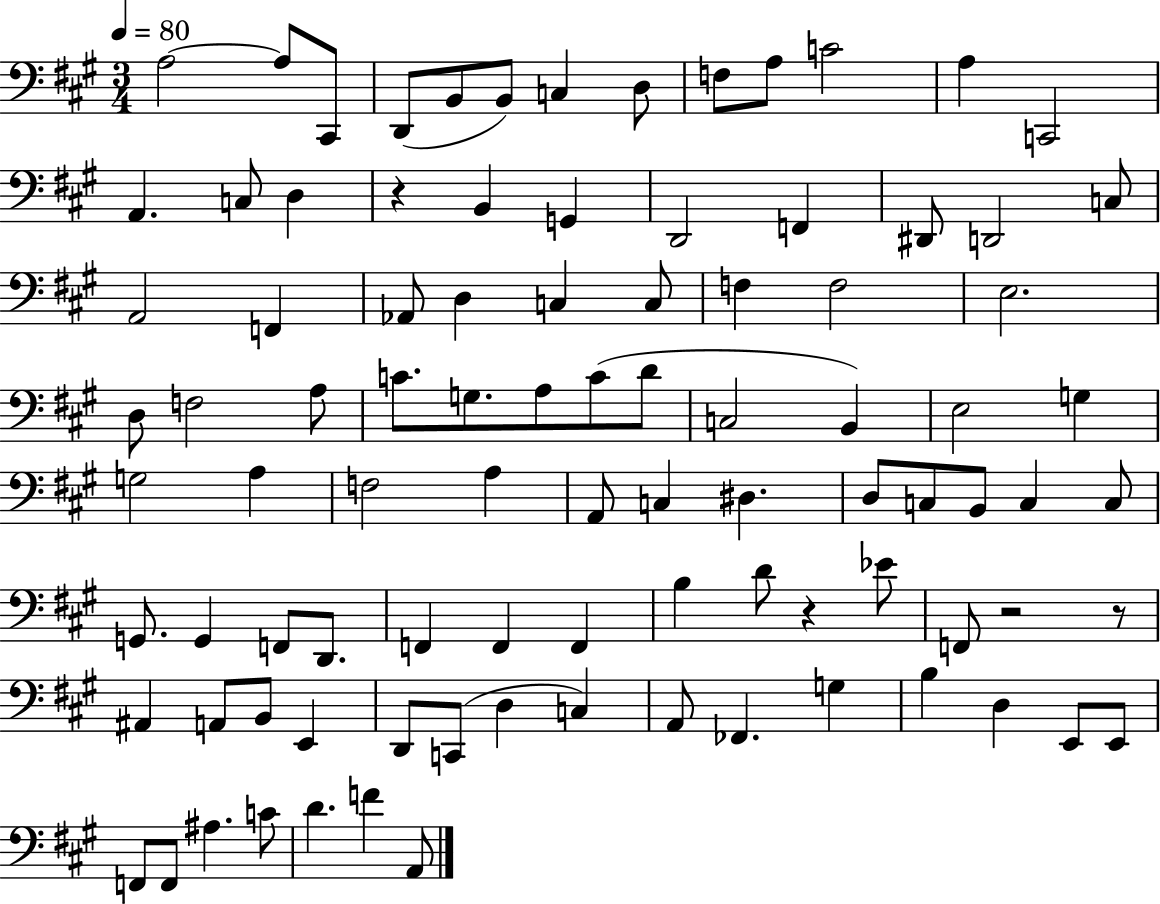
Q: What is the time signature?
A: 3/4